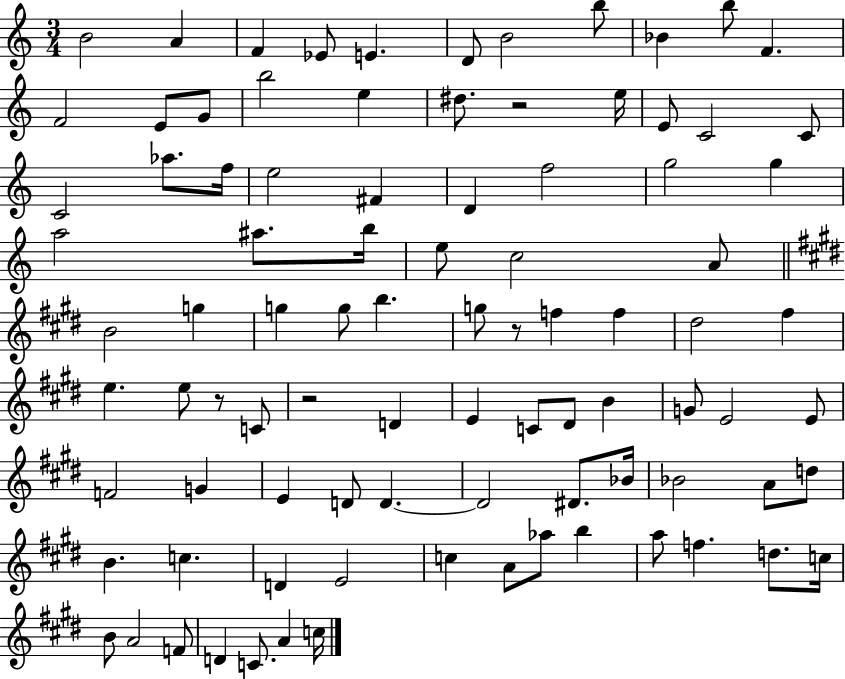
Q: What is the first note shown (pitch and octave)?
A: B4